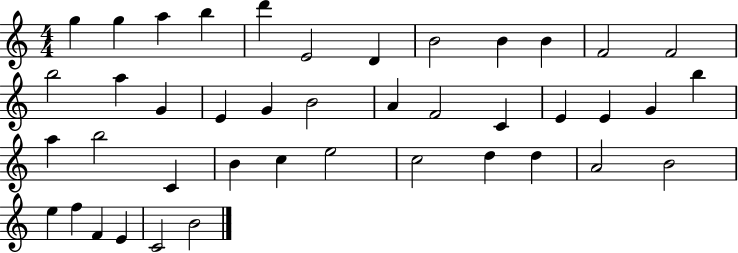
G5/q G5/q A5/q B5/q D6/q E4/h D4/q B4/h B4/q B4/q F4/h F4/h B5/h A5/q G4/q E4/q G4/q B4/h A4/q F4/h C4/q E4/q E4/q G4/q B5/q A5/q B5/h C4/q B4/q C5/q E5/h C5/h D5/q D5/q A4/h B4/h E5/q F5/q F4/q E4/q C4/h B4/h